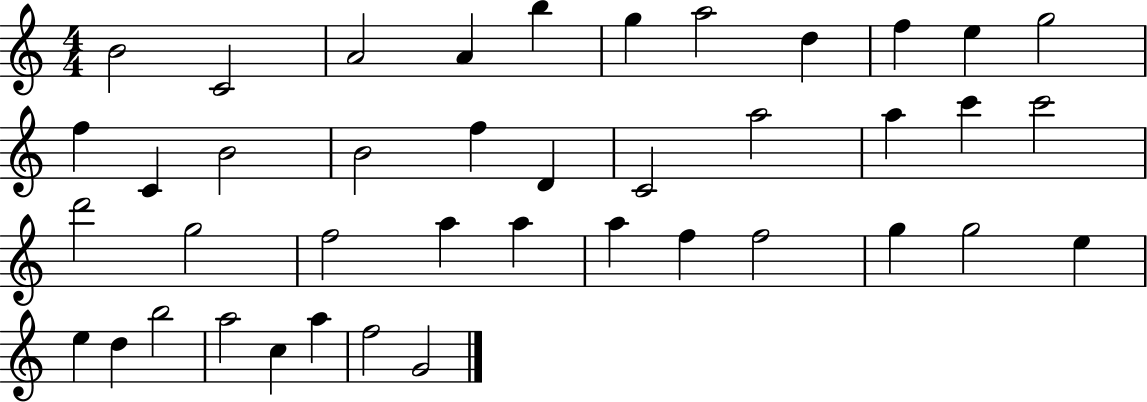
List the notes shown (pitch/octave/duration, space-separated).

B4/h C4/h A4/h A4/q B5/q G5/q A5/h D5/q F5/q E5/q G5/h F5/q C4/q B4/h B4/h F5/q D4/q C4/h A5/h A5/q C6/q C6/h D6/h G5/h F5/h A5/q A5/q A5/q F5/q F5/h G5/q G5/h E5/q E5/q D5/q B5/h A5/h C5/q A5/q F5/h G4/h